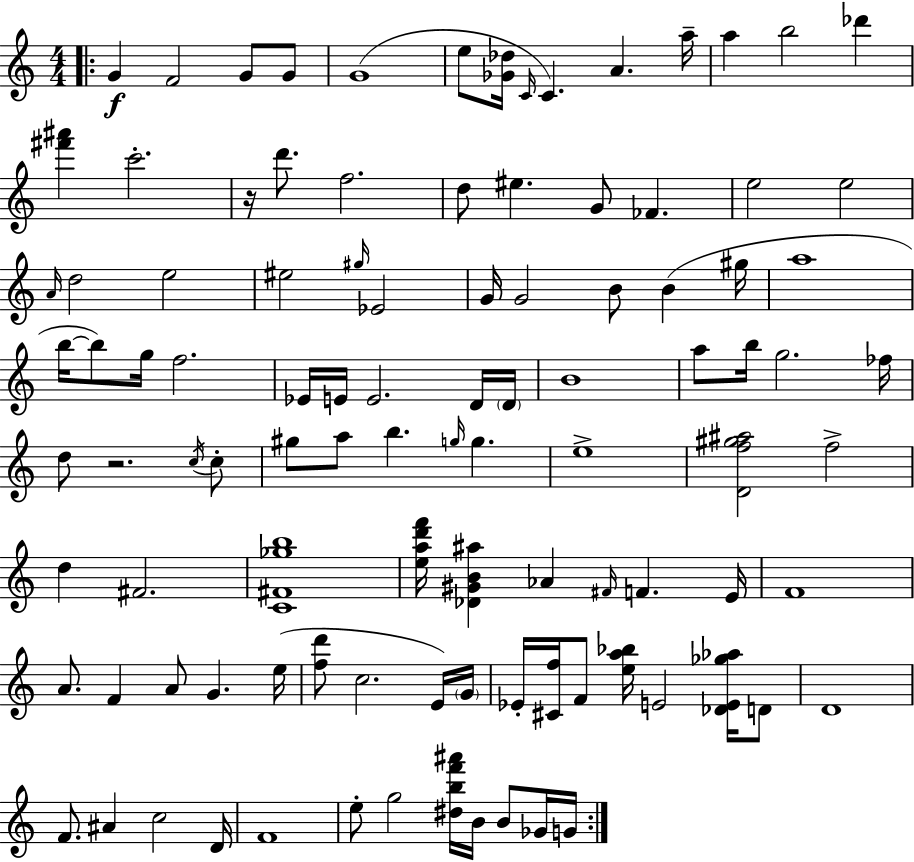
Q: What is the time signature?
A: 4/4